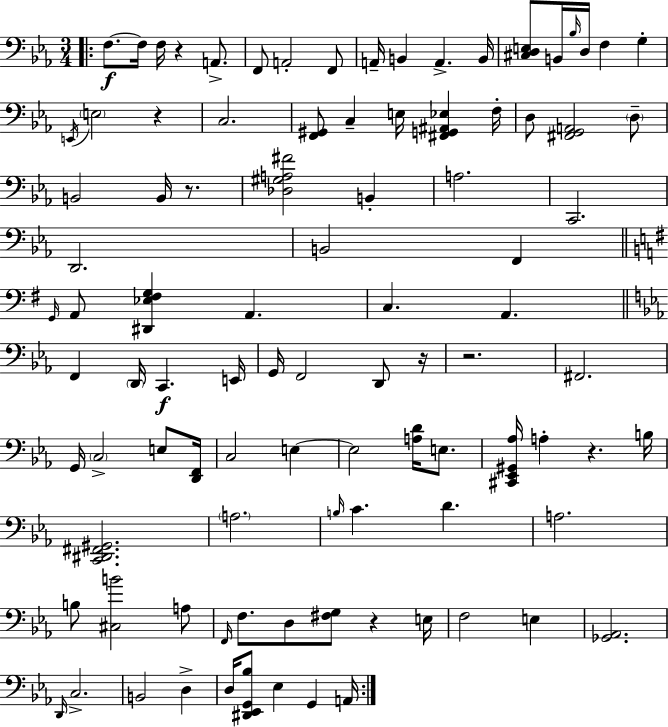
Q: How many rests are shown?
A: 7